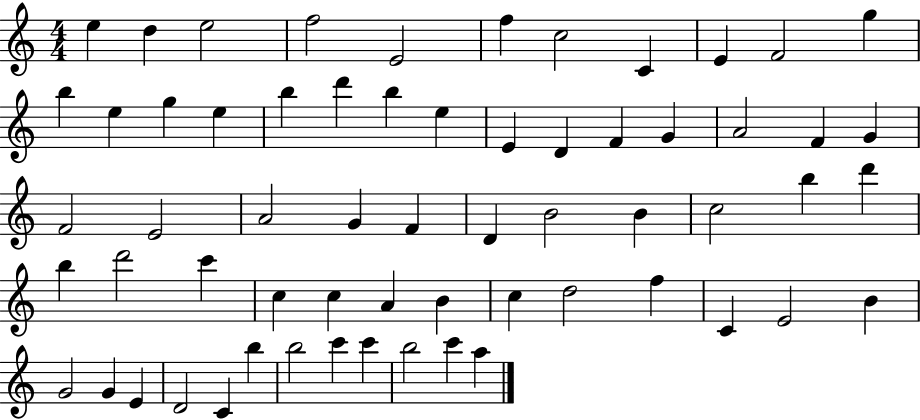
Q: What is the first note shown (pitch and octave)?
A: E5